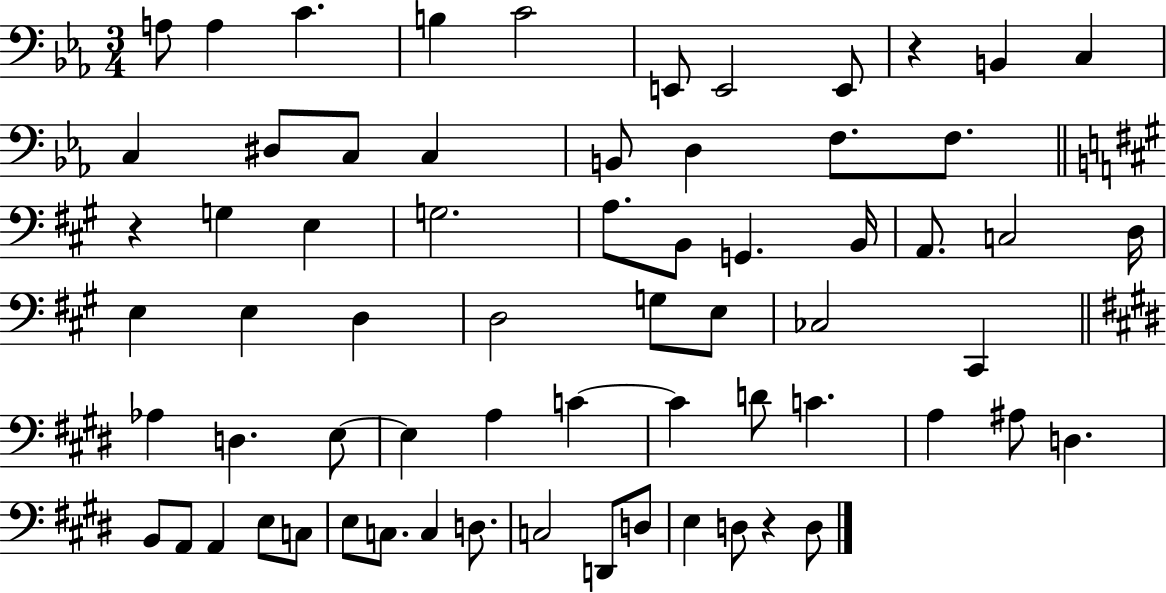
{
  \clef bass
  \numericTimeSignature
  \time 3/4
  \key ees \major
  a8 a4 c'4. | b4 c'2 | e,8 e,2 e,8 | r4 b,4 c4 | \break c4 dis8 c8 c4 | b,8 d4 f8. f8. | \bar "||" \break \key a \major r4 g4 e4 | g2. | a8. b,8 g,4. b,16 | a,8. c2 d16 | \break e4 e4 d4 | d2 g8 e8 | ces2 cis,4 | \bar "||" \break \key e \major aes4 d4. e8~ | e4 a4 c'4~ | c'4 d'8 c'4. | a4 ais8 d4. | \break b,8 a,8 a,4 e8 c8 | e8 c8. c4 d8. | c2 d,8 d8 | e4 d8 r4 d8 | \break \bar "|."
}